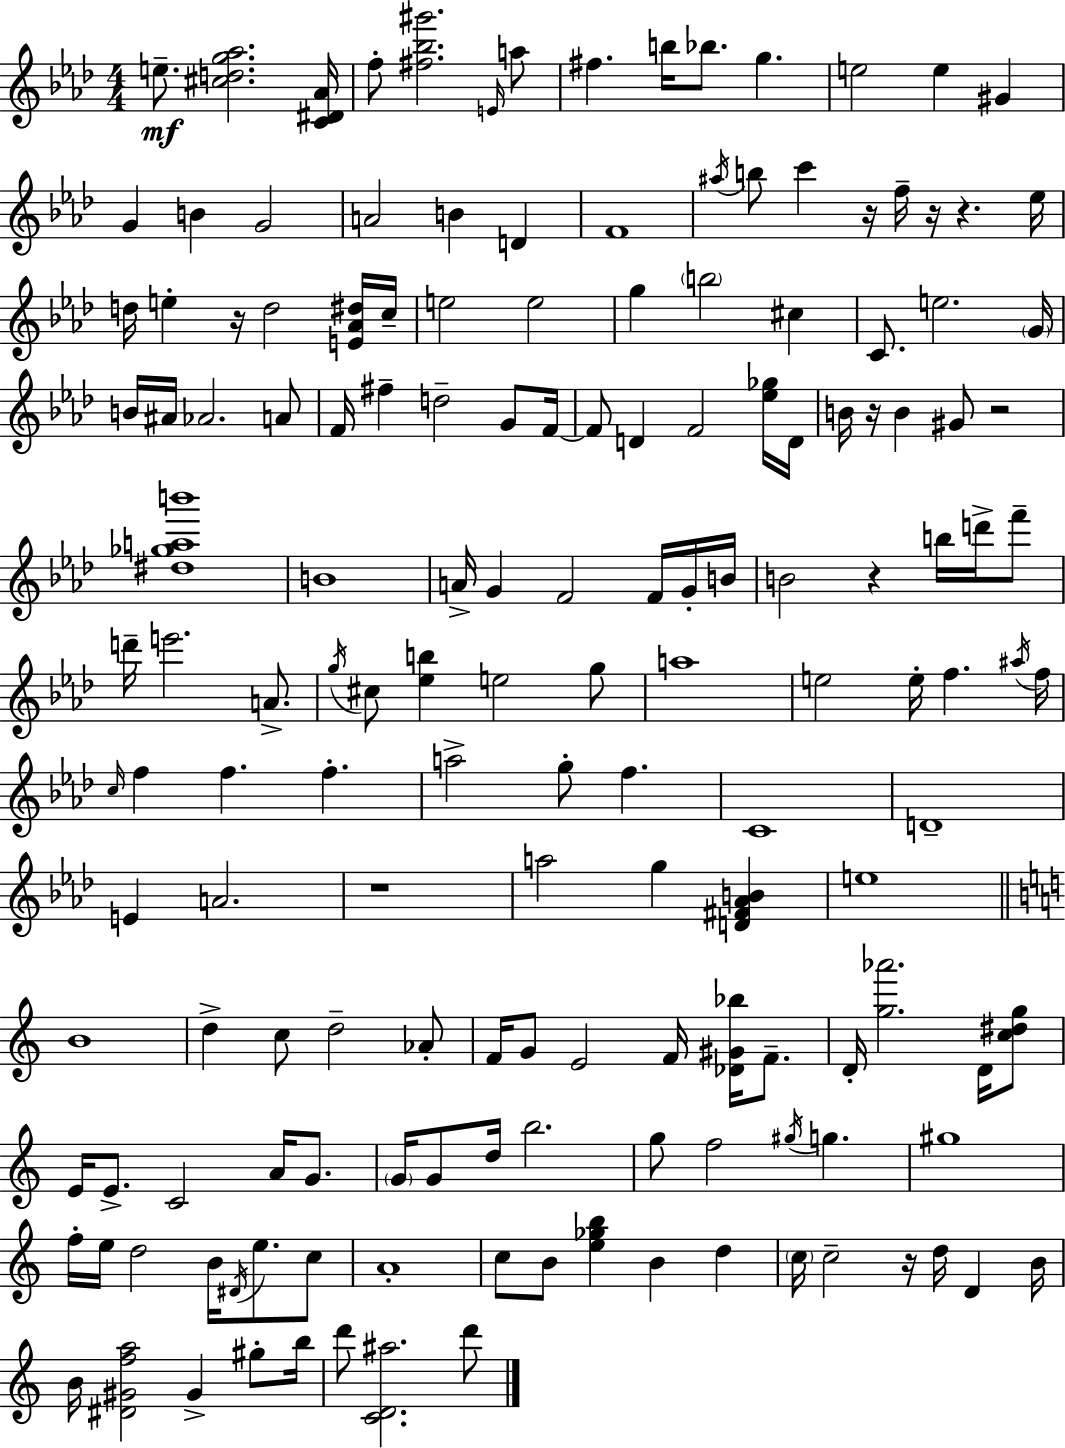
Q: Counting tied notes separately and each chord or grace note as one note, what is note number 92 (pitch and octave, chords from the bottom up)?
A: E4